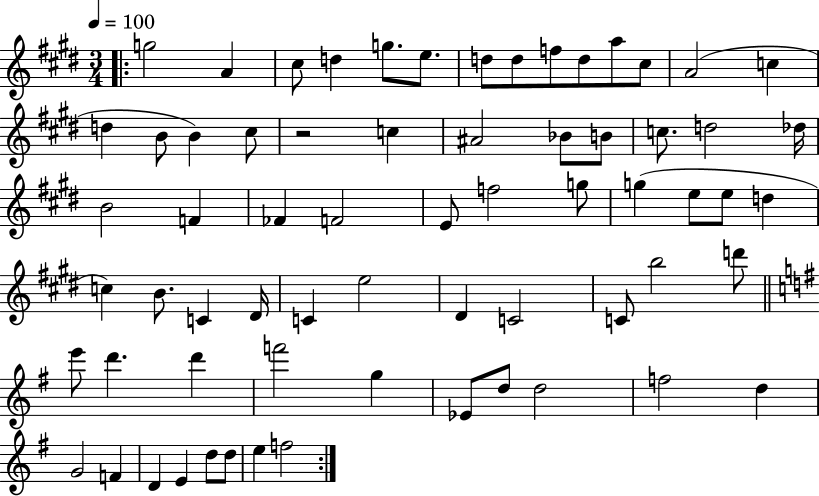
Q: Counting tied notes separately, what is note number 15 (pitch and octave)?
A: D5